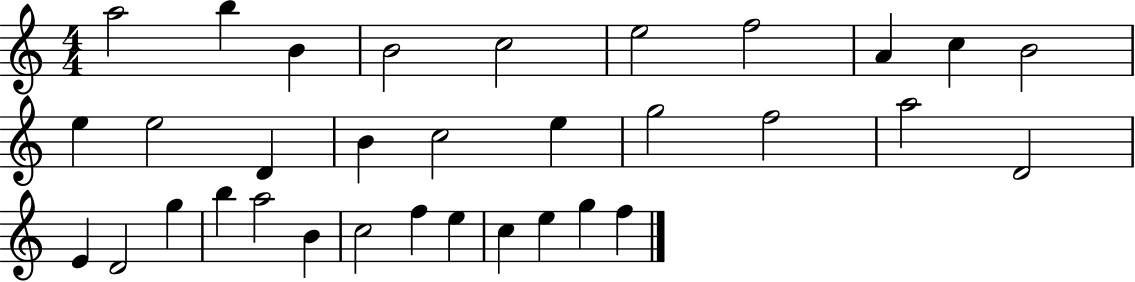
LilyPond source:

{
  \clef treble
  \numericTimeSignature
  \time 4/4
  \key c \major
  a''2 b''4 b'4 | b'2 c''2 | e''2 f''2 | a'4 c''4 b'2 | \break e''4 e''2 d'4 | b'4 c''2 e''4 | g''2 f''2 | a''2 d'2 | \break e'4 d'2 g''4 | b''4 a''2 b'4 | c''2 f''4 e''4 | c''4 e''4 g''4 f''4 | \break \bar "|."
}